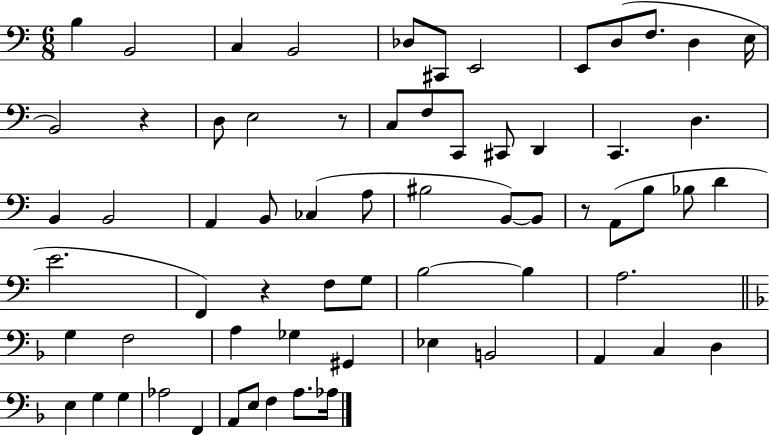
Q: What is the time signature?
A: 6/8